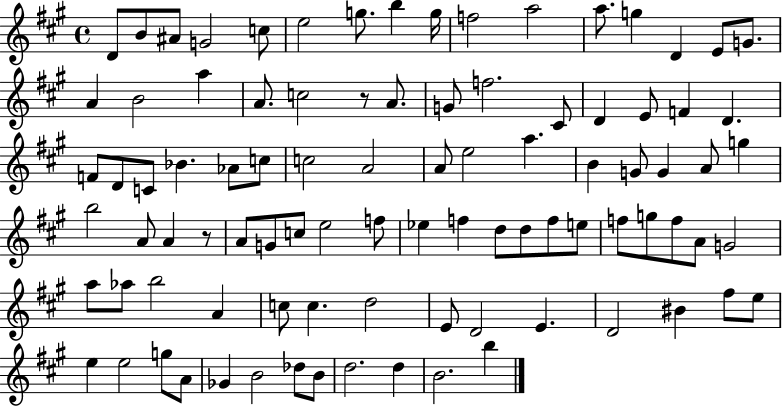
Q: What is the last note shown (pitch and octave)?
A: B5